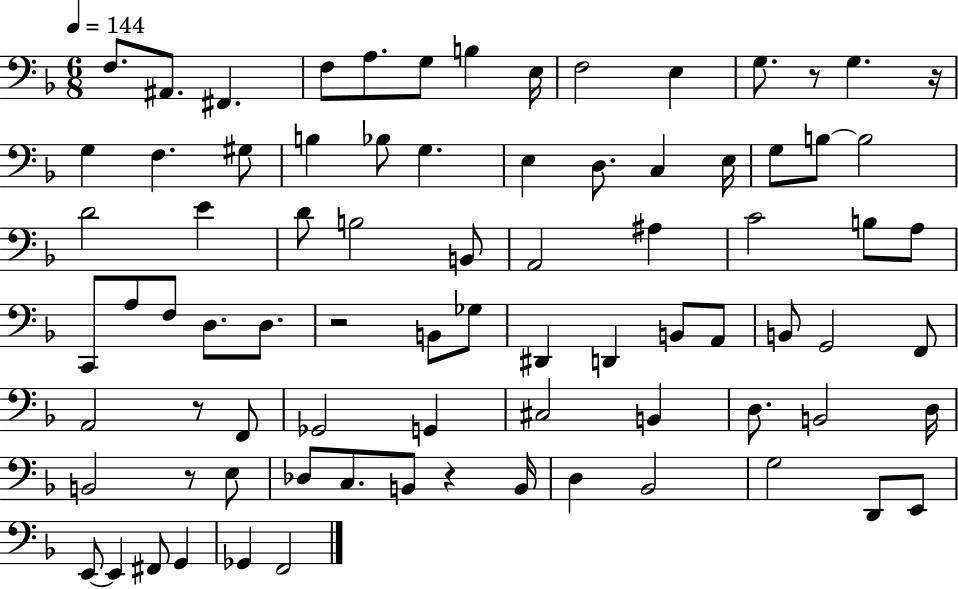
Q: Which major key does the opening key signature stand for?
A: F major